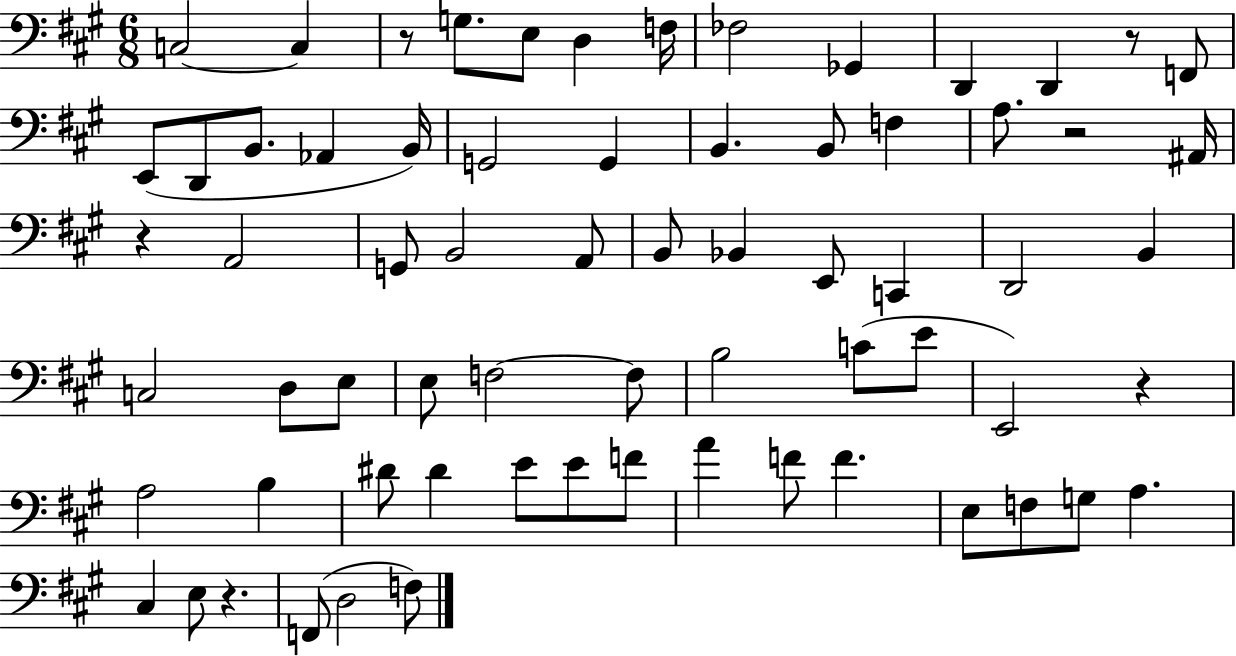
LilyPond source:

{
  \clef bass
  \numericTimeSignature
  \time 6/8
  \key a \major
  c2~ c4 | r8 g8. e8 d4 f16 | fes2 ges,4 | d,4 d,4 r8 f,8 | \break e,8( d,8 b,8. aes,4 b,16) | g,2 g,4 | b,4. b,8 f4 | a8. r2 ais,16 | \break r4 a,2 | g,8 b,2 a,8 | b,8 bes,4 e,8 c,4 | d,2 b,4 | \break c2 d8 e8 | e8 f2~ f8 | b2 c'8( e'8 | e,2) r4 | \break a2 b4 | dis'8 dis'4 e'8 e'8 f'8 | a'4 f'8 f'4. | e8 f8 g8 a4. | \break cis4 e8 r4. | f,8( d2 f8) | \bar "|."
}